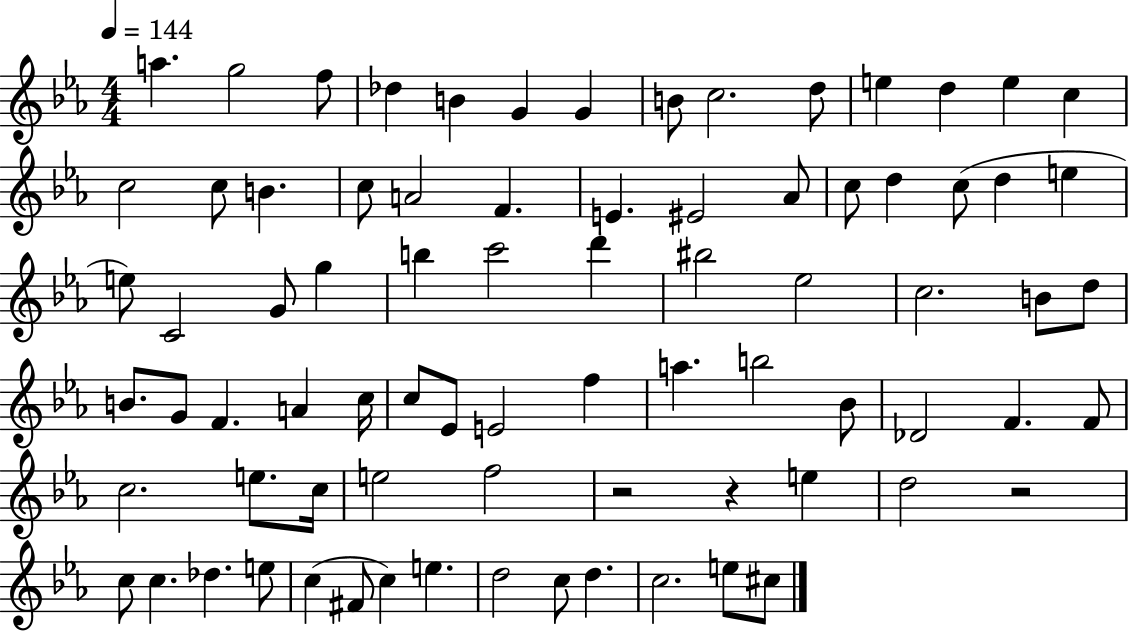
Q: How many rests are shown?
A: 3